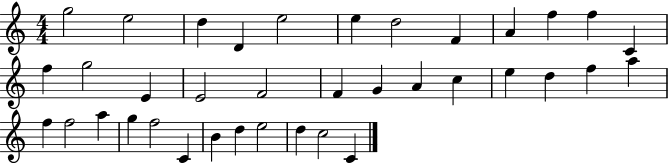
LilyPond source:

{
  \clef treble
  \numericTimeSignature
  \time 4/4
  \key c \major
  g''2 e''2 | d''4 d'4 e''2 | e''4 d''2 f'4 | a'4 f''4 f''4 c'4 | \break f''4 g''2 e'4 | e'2 f'2 | f'4 g'4 a'4 c''4 | e''4 d''4 f''4 a''4 | \break f''4 f''2 a''4 | g''4 f''2 c'4 | b'4 d''4 e''2 | d''4 c''2 c'4 | \break \bar "|."
}